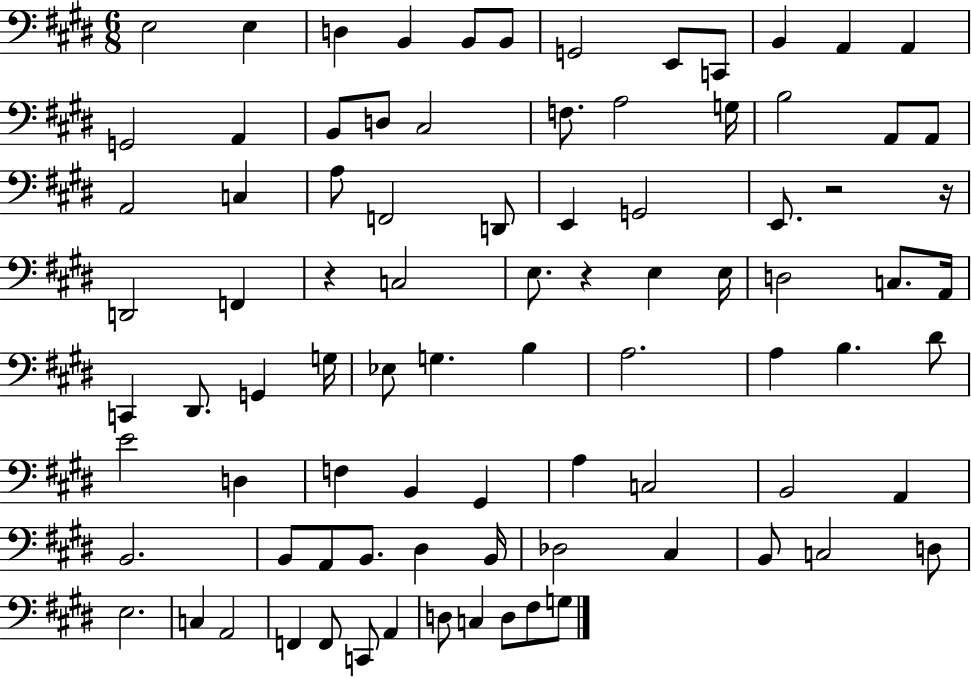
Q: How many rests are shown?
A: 4